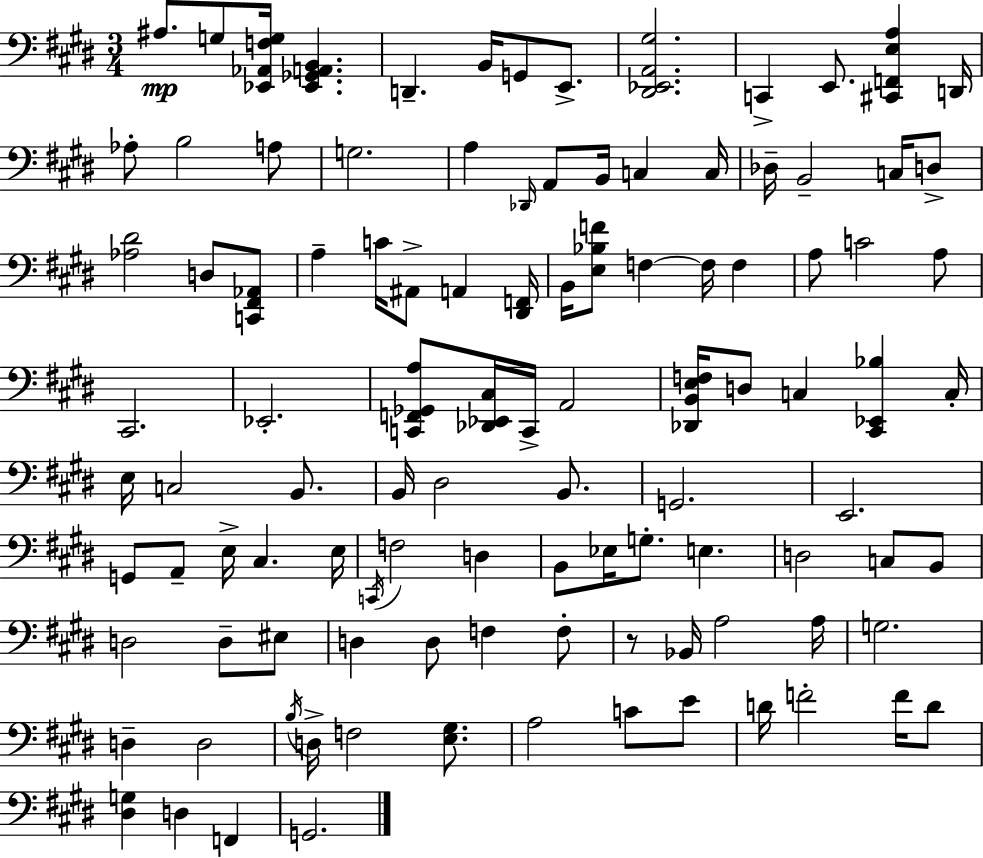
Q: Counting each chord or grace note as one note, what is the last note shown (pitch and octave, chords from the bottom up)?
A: G2